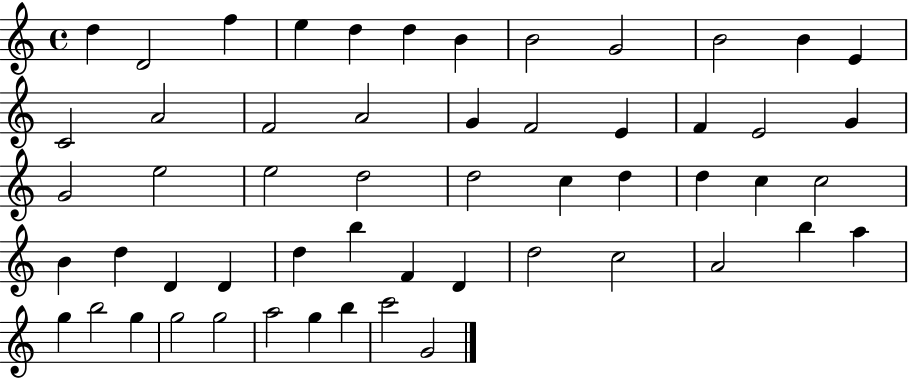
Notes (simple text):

D5/q D4/h F5/q E5/q D5/q D5/q B4/q B4/h G4/h B4/h B4/q E4/q C4/h A4/h F4/h A4/h G4/q F4/h E4/q F4/q E4/h G4/q G4/h E5/h E5/h D5/h D5/h C5/q D5/q D5/q C5/q C5/h B4/q D5/q D4/q D4/q D5/q B5/q F4/q D4/q D5/h C5/h A4/h B5/q A5/q G5/q B5/h G5/q G5/h G5/h A5/h G5/q B5/q C6/h G4/h